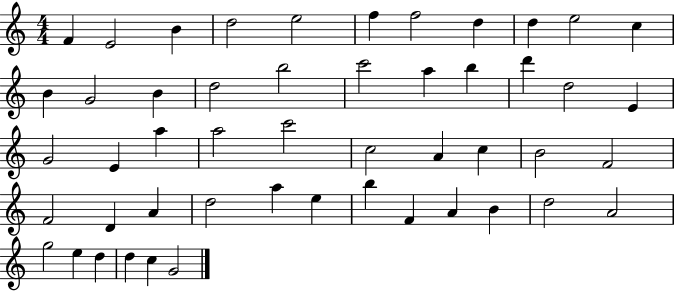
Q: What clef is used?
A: treble